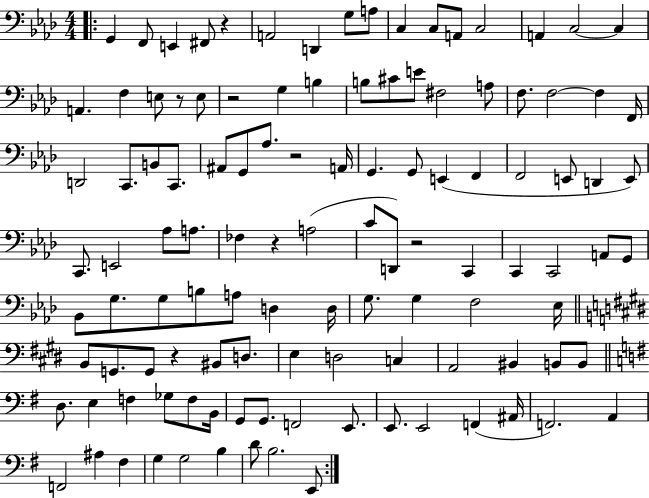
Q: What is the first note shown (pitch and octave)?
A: G2